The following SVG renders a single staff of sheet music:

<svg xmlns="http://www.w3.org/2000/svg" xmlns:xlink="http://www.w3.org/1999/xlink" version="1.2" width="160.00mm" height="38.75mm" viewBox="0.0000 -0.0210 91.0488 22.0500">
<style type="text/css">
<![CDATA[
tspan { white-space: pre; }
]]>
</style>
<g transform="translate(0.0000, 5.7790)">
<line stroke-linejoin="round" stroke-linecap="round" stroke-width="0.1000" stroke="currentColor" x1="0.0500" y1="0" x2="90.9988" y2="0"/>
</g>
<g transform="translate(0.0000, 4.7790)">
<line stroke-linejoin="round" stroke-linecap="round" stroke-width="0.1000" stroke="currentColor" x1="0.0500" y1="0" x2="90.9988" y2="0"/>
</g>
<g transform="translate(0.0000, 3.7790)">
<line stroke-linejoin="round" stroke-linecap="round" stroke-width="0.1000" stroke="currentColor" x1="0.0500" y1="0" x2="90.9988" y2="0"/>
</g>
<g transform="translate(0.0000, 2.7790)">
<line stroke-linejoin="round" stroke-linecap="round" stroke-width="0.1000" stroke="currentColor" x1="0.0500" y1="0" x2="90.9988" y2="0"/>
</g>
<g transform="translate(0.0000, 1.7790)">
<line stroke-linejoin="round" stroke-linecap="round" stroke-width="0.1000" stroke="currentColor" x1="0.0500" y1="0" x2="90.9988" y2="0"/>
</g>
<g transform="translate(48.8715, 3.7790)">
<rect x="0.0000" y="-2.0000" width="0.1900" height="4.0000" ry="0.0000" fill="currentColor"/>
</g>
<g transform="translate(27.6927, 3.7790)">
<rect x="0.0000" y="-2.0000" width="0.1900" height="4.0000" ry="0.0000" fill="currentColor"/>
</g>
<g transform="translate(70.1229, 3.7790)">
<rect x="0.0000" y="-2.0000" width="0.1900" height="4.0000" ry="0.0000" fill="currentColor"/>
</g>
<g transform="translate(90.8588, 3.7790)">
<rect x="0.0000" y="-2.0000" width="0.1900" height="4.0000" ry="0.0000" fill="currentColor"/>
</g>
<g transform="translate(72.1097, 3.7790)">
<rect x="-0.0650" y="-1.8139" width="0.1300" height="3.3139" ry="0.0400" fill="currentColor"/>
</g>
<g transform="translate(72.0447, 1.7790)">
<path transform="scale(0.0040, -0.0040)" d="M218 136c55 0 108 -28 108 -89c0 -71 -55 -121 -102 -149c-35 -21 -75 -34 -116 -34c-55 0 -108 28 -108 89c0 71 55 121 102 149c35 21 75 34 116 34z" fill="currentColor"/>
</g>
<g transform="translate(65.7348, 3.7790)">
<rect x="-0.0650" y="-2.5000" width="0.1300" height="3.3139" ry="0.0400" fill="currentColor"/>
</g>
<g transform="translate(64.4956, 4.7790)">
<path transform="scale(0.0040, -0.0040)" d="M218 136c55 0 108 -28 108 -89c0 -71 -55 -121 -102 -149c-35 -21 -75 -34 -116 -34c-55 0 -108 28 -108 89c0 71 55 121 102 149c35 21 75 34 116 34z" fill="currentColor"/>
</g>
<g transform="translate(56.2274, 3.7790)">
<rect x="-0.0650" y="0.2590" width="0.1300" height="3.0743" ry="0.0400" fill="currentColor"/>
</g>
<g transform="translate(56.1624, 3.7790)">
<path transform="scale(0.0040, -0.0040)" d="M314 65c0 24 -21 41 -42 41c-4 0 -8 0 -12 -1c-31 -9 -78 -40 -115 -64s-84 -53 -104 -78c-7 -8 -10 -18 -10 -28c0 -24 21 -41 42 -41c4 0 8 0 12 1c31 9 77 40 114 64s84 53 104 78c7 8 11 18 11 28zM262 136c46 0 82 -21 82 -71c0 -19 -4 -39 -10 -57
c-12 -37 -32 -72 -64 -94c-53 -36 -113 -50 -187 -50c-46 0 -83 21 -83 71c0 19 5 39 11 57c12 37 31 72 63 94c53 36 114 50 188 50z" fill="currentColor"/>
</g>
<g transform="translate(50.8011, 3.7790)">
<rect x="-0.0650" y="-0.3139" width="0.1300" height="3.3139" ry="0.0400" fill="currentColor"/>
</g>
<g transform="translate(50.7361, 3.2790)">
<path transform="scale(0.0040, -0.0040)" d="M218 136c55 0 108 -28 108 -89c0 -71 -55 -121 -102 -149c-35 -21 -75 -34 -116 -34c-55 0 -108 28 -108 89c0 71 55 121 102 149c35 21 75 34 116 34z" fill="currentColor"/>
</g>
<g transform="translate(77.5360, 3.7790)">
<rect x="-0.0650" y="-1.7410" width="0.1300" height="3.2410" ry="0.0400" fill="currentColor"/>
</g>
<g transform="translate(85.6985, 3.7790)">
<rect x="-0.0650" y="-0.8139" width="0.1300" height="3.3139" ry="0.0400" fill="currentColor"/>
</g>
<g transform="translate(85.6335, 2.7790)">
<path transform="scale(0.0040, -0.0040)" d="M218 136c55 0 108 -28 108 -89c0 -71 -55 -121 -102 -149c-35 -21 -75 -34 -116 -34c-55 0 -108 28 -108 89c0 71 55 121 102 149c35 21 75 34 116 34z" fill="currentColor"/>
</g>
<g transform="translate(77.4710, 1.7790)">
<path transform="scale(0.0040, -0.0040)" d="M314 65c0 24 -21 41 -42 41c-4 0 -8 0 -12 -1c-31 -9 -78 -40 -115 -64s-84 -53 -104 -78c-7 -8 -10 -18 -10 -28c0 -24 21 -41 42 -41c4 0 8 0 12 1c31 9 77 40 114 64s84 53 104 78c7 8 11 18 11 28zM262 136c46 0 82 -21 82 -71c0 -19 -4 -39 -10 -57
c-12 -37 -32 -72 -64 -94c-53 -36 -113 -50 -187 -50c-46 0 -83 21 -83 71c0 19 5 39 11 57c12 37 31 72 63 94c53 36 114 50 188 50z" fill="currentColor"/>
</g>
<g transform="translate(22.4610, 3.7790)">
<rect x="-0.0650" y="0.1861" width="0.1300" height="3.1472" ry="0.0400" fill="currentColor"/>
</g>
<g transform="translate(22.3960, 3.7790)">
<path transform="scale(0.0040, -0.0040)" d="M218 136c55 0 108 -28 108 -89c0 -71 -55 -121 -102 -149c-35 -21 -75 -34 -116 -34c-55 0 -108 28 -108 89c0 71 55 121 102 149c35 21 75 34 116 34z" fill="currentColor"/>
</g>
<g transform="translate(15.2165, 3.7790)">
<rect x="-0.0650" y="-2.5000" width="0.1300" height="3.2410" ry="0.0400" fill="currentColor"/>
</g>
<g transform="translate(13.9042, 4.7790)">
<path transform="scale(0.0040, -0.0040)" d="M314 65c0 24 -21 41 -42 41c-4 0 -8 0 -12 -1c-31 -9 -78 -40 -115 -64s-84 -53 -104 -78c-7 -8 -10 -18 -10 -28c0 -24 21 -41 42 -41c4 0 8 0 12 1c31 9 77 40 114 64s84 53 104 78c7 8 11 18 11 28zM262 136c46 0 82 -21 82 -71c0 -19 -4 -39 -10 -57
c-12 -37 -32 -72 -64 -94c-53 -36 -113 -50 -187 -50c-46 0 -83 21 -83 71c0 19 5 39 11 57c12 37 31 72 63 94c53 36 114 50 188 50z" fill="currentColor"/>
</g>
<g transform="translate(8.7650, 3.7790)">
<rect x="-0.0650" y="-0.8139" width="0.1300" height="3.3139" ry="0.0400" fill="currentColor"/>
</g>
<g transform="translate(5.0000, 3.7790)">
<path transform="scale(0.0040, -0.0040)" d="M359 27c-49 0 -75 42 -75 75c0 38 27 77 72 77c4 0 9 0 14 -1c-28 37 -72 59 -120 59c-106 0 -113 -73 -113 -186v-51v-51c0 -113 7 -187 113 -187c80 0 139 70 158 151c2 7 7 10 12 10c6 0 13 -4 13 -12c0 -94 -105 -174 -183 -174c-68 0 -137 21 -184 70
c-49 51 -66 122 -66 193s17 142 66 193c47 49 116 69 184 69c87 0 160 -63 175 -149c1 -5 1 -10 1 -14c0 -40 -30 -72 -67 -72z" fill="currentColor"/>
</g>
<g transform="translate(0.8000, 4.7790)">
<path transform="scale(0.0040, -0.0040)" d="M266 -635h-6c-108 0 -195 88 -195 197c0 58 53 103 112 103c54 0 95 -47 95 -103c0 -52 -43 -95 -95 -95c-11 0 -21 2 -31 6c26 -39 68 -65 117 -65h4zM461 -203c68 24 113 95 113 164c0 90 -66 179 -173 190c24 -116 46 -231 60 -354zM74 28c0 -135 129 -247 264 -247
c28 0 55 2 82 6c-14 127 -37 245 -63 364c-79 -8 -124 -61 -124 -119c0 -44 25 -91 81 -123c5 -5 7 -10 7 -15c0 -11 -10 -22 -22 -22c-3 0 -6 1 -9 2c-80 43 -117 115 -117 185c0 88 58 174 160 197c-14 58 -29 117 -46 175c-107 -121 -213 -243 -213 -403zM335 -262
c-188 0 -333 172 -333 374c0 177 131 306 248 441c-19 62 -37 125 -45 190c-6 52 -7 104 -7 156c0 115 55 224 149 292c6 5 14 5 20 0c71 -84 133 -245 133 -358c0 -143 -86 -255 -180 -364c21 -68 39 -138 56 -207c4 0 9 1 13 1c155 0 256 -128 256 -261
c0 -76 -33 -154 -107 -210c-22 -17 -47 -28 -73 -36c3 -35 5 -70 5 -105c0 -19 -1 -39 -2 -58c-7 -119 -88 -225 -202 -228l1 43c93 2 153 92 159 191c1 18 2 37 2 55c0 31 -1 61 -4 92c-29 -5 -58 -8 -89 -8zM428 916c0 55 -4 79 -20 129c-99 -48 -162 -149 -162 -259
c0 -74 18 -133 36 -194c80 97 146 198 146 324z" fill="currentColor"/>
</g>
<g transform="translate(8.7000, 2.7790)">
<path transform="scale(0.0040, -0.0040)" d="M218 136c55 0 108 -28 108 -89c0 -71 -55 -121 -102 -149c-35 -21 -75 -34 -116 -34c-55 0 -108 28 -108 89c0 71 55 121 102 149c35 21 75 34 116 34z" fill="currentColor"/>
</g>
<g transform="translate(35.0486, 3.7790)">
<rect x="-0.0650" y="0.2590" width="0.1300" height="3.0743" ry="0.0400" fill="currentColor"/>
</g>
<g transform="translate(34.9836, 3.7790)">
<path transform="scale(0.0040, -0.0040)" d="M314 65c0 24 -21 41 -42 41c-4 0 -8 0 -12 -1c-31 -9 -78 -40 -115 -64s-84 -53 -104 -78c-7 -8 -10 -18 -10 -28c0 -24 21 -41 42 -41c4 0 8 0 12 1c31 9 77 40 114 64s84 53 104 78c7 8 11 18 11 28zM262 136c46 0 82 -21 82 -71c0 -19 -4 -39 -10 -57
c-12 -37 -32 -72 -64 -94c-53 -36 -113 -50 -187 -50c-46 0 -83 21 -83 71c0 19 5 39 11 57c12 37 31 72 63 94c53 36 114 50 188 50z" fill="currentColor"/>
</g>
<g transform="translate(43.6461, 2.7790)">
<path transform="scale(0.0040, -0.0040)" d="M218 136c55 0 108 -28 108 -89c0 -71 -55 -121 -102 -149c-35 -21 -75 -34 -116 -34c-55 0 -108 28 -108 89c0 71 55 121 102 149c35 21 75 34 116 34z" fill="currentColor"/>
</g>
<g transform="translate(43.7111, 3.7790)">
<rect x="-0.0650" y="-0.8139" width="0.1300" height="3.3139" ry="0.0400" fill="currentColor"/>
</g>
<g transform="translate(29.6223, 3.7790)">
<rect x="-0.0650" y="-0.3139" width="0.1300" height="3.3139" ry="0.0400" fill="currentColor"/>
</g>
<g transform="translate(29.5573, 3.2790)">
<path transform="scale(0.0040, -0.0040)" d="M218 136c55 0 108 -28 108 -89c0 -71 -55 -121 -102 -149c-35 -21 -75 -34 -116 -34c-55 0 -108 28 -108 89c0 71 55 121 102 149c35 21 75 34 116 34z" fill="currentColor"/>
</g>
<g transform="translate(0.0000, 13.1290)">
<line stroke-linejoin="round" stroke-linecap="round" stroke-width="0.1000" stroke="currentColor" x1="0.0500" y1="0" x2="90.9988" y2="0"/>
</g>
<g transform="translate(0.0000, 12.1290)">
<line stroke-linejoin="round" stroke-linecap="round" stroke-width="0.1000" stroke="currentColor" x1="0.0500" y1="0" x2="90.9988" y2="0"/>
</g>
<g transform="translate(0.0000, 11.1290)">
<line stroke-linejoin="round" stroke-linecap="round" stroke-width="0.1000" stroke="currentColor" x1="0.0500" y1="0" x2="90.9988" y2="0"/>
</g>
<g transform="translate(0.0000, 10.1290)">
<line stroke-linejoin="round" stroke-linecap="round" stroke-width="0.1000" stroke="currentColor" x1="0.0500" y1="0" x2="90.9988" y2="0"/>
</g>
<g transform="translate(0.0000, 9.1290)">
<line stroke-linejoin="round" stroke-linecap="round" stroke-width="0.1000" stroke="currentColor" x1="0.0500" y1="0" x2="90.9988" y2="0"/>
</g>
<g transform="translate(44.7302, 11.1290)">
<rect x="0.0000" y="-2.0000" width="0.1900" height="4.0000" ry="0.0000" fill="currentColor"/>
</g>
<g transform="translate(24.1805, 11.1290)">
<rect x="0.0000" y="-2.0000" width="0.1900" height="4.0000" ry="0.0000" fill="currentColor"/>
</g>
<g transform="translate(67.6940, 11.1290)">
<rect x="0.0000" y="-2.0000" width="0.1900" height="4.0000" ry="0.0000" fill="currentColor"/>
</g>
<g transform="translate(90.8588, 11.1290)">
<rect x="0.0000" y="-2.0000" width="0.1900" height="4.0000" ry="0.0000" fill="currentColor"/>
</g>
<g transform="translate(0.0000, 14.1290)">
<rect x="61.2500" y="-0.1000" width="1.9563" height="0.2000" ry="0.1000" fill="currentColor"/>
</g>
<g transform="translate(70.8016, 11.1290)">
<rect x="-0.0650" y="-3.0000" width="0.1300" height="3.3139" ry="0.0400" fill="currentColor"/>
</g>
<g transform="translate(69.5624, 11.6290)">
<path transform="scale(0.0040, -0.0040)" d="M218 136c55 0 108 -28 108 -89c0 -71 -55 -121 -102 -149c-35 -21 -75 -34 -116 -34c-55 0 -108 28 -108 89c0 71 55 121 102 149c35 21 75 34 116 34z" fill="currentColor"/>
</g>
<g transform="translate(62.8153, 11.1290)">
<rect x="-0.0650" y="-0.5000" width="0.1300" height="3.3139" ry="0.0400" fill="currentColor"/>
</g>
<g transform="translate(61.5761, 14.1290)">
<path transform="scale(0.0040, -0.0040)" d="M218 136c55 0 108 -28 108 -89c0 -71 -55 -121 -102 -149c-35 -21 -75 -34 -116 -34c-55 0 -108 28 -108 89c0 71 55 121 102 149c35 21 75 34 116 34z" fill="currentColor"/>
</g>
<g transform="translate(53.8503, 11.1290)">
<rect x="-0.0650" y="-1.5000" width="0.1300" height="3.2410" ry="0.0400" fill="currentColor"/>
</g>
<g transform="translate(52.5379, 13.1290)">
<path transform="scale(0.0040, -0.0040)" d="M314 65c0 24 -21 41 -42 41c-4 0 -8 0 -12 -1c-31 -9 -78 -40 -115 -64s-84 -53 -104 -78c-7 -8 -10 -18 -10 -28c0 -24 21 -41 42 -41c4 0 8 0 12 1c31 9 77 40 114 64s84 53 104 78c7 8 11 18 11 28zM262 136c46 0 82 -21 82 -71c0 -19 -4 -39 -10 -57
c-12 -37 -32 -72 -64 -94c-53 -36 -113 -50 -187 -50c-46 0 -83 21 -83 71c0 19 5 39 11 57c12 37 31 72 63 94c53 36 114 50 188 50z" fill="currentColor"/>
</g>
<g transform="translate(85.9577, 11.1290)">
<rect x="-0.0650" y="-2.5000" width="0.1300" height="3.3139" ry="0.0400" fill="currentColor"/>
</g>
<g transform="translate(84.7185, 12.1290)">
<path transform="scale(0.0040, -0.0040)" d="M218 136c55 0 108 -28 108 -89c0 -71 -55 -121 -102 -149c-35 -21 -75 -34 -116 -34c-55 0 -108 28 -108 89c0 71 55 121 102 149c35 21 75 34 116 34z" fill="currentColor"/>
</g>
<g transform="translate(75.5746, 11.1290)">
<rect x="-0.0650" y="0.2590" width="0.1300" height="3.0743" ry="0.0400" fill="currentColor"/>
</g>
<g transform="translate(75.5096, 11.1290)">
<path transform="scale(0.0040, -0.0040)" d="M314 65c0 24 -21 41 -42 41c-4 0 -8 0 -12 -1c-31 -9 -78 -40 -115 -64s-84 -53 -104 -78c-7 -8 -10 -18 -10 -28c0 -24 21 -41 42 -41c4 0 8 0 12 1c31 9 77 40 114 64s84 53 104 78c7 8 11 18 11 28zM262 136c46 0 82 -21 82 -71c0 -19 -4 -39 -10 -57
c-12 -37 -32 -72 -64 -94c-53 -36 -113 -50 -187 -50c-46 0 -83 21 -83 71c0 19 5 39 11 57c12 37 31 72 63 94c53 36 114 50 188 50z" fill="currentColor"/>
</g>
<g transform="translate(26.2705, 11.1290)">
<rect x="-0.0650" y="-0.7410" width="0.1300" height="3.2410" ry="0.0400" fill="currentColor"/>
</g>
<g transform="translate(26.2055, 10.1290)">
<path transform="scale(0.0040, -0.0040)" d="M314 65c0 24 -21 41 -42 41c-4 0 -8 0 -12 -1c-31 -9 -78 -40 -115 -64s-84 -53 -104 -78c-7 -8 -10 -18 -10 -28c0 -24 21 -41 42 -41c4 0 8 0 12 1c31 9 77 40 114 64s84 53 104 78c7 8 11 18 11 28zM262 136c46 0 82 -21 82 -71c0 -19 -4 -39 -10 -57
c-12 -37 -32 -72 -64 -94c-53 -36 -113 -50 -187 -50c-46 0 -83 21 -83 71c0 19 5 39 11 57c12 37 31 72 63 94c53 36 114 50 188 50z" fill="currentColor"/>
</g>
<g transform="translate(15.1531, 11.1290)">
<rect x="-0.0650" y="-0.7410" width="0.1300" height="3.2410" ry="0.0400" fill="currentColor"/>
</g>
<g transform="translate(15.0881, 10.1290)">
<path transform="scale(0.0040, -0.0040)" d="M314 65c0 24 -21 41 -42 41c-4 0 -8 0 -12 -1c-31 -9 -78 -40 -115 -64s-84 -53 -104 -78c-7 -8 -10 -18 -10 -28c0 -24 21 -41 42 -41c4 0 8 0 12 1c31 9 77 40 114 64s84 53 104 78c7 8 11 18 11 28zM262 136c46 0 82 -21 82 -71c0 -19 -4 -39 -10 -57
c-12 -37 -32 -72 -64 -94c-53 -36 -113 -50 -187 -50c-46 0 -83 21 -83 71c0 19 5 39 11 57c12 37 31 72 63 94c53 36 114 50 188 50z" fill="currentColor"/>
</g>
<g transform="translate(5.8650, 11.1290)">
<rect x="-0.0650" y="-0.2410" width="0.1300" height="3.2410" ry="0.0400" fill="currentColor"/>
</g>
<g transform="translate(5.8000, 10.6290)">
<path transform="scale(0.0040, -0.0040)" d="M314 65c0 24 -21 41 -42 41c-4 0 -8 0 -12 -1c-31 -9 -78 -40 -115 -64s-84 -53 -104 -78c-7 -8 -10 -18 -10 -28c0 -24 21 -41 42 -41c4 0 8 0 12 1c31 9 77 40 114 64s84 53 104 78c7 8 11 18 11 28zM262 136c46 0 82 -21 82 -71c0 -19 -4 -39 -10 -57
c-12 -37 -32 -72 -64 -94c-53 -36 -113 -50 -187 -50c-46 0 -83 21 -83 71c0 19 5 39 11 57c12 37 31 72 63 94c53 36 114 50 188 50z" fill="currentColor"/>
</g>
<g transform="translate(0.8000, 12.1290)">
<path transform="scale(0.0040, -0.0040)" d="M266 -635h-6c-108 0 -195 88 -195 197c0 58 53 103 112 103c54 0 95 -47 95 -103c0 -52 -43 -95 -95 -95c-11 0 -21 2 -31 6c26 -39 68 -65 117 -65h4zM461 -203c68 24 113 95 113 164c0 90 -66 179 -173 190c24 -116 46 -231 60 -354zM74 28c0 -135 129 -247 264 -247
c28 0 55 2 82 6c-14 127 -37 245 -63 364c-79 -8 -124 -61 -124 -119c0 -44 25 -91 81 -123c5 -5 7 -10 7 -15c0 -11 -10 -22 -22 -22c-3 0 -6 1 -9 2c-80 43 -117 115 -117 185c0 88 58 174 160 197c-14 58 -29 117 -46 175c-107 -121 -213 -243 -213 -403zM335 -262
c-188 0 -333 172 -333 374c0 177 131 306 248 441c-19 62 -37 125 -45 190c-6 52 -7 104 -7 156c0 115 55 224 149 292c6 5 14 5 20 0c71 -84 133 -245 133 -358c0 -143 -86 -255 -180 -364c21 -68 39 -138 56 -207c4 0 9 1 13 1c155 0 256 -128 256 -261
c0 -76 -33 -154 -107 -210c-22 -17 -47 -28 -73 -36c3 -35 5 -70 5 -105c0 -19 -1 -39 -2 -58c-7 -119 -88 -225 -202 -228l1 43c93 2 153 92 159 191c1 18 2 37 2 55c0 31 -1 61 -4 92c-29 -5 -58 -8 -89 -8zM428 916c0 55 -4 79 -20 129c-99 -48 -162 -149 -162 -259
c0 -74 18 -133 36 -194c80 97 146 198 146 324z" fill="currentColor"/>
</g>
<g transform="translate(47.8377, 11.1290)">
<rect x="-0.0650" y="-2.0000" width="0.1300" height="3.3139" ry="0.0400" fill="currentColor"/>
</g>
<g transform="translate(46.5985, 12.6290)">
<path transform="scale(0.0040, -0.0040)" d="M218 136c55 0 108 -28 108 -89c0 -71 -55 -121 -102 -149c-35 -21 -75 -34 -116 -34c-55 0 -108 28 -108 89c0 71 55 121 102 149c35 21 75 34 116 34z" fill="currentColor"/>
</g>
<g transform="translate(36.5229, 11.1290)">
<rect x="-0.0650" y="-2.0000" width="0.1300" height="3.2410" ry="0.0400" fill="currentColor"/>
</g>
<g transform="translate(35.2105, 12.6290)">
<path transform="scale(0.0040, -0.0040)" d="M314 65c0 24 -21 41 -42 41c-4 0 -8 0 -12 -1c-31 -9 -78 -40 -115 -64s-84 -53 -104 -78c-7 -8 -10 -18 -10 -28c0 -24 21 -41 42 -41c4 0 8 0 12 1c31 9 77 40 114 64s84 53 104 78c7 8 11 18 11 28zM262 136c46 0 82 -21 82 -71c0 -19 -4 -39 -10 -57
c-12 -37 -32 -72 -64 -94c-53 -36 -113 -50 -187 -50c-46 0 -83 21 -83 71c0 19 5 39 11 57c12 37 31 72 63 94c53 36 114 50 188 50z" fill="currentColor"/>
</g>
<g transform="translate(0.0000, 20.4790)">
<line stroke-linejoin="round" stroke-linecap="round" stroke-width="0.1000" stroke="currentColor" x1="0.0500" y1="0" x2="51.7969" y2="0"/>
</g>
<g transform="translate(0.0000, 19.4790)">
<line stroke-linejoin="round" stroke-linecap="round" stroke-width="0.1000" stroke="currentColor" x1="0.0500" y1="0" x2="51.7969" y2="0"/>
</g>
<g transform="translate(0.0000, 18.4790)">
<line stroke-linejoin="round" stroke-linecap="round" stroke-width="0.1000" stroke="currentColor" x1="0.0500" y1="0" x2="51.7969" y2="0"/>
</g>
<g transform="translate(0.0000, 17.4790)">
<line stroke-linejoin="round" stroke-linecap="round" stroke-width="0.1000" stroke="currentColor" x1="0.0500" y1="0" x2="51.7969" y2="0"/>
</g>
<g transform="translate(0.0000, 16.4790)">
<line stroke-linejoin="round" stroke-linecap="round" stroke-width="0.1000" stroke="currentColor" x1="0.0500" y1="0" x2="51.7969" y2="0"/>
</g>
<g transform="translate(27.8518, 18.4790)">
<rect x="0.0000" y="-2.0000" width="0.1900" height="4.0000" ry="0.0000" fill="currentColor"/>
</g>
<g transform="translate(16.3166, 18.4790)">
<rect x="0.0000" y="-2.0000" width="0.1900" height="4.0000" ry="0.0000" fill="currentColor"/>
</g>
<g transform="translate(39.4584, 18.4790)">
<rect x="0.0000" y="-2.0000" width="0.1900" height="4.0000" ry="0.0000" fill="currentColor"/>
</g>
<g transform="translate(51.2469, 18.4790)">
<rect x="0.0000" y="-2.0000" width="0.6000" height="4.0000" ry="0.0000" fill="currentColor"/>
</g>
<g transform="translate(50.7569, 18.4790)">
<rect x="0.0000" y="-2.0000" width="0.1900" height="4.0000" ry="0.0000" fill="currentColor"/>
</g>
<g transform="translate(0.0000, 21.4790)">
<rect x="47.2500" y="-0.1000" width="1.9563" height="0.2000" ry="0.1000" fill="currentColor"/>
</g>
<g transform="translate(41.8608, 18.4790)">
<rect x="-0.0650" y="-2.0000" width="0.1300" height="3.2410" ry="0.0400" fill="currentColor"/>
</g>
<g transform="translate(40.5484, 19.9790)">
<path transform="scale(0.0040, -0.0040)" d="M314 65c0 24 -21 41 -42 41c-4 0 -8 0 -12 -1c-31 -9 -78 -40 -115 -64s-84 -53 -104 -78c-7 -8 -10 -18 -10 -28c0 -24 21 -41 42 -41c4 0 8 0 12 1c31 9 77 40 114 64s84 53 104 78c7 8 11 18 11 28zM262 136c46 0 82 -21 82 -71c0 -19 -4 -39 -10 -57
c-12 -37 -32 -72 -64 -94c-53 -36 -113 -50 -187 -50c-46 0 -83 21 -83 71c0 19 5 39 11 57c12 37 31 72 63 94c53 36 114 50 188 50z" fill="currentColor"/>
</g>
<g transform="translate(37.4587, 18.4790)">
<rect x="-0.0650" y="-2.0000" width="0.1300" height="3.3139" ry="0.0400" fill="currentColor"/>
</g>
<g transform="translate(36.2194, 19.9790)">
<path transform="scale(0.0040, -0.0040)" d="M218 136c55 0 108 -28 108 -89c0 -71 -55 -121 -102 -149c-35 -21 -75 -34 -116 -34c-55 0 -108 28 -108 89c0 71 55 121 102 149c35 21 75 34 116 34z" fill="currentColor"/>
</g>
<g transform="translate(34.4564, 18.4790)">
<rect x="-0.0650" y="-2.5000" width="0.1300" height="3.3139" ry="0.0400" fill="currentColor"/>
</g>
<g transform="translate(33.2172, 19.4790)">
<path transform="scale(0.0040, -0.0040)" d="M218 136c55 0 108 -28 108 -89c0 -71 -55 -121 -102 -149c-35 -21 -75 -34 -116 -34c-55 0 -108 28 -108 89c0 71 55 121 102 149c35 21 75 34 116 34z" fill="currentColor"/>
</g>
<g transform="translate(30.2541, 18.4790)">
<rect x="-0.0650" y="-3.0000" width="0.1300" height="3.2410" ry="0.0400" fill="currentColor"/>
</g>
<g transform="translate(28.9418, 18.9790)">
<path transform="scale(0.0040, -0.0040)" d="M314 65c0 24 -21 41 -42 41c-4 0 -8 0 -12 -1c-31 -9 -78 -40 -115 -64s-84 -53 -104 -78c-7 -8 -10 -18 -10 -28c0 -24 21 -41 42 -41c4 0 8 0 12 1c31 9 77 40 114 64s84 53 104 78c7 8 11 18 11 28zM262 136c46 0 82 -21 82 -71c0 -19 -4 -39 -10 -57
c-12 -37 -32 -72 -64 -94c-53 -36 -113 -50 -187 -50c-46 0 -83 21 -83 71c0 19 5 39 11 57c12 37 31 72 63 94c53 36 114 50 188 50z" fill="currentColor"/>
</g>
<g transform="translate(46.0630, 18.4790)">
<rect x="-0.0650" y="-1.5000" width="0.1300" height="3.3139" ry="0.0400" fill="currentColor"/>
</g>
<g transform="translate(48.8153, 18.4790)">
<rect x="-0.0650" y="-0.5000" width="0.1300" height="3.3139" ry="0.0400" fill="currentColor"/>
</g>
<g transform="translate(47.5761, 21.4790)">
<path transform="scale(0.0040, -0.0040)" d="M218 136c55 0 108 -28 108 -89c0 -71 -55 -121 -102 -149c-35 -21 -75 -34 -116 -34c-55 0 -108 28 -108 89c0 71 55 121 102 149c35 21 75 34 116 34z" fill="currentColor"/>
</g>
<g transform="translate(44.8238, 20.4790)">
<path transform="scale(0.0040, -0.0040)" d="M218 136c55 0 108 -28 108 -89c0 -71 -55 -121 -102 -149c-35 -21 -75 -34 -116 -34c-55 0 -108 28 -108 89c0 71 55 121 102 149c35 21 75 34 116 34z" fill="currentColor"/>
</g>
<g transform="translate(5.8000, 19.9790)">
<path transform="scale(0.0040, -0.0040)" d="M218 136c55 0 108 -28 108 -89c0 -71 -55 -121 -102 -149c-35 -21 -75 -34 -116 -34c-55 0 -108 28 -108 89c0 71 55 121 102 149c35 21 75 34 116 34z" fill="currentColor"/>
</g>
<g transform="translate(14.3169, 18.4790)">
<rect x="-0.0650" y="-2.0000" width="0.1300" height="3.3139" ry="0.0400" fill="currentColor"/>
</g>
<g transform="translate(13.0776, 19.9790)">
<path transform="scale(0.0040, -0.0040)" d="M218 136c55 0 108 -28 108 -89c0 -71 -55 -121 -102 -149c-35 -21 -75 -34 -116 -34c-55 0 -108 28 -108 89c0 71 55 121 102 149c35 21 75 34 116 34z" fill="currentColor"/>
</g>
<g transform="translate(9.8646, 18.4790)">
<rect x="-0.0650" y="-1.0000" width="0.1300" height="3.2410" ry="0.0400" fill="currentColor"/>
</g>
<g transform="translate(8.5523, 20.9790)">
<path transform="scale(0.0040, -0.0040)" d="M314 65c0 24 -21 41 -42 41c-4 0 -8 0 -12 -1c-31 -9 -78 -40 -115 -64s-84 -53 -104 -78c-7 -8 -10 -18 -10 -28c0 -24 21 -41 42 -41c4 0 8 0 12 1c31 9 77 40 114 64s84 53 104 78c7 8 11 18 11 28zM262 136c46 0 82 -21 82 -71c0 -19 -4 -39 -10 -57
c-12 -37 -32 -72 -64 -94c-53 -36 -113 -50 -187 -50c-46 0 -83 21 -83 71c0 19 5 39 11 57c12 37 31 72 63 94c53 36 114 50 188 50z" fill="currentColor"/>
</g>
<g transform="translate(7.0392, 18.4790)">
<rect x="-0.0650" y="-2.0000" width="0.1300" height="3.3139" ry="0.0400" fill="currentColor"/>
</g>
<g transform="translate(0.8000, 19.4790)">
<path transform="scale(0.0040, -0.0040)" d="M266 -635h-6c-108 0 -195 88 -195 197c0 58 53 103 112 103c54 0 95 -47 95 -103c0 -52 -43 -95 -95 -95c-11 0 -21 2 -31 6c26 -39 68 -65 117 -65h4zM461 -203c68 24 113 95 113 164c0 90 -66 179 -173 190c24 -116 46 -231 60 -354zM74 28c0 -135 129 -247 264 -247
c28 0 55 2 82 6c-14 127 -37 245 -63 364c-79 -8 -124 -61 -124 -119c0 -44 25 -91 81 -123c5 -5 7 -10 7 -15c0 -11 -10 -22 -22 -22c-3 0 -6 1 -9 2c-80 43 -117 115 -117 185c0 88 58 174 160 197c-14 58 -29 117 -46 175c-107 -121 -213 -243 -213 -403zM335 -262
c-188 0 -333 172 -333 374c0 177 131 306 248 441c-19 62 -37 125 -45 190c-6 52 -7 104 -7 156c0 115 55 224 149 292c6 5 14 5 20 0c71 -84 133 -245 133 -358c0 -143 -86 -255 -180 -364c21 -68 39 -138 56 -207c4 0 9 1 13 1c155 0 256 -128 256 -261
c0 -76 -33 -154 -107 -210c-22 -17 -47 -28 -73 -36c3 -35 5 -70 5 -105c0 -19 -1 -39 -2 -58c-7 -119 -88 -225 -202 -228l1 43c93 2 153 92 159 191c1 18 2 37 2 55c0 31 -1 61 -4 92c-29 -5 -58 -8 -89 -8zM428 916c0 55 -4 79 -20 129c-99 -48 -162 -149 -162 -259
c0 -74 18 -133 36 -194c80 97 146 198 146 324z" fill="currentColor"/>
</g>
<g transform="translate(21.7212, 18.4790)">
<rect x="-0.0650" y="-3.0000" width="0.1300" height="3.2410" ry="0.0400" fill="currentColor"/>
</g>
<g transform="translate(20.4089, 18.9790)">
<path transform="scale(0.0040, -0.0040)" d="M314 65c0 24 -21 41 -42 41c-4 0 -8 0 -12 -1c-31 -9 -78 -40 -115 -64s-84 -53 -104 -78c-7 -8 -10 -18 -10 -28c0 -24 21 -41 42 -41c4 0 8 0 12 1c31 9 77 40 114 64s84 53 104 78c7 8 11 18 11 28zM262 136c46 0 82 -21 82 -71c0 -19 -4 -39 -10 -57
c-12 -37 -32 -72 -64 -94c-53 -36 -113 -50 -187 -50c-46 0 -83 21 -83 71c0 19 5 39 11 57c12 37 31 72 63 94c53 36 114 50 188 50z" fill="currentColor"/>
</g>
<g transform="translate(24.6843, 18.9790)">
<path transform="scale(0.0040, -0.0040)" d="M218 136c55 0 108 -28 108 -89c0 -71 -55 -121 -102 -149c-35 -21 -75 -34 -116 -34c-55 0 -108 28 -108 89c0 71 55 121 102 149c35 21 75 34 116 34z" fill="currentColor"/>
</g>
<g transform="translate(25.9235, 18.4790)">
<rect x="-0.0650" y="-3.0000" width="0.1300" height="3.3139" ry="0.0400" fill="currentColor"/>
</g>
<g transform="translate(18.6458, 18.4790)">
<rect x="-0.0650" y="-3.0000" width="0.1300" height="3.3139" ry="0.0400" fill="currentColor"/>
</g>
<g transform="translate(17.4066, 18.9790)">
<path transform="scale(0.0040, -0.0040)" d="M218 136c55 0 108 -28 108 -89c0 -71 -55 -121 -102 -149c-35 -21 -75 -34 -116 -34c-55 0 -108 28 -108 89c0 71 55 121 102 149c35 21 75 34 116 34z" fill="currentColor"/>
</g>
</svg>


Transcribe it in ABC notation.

X:1
T:
M:C
L:1/8
K:C
d2 G4 B2 | c2 B4 d2 | c2 B4 G2 | f2 f4 d2 |
c4 d4 | d4 F4 | F2 E4 C2 | A2 B4 G2 |
F2 D4 F2 | A2 A4 A2 | A4 G2 F2 | F4 E2 C2 |]